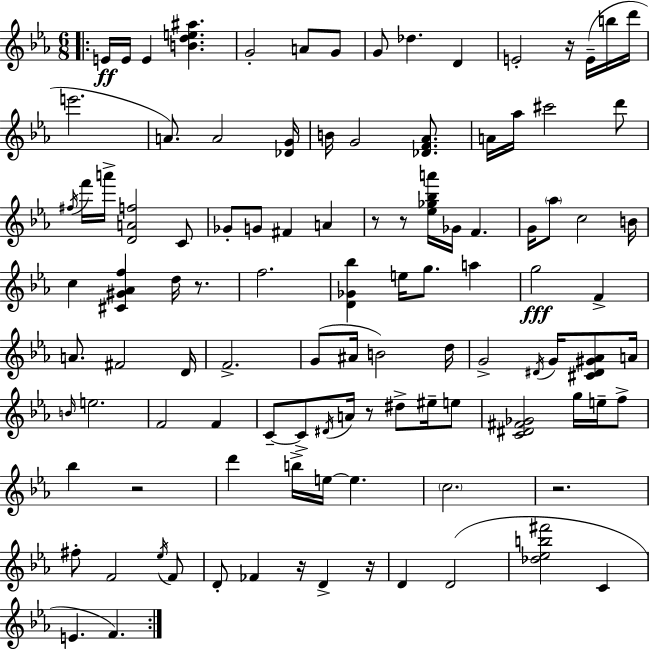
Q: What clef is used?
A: treble